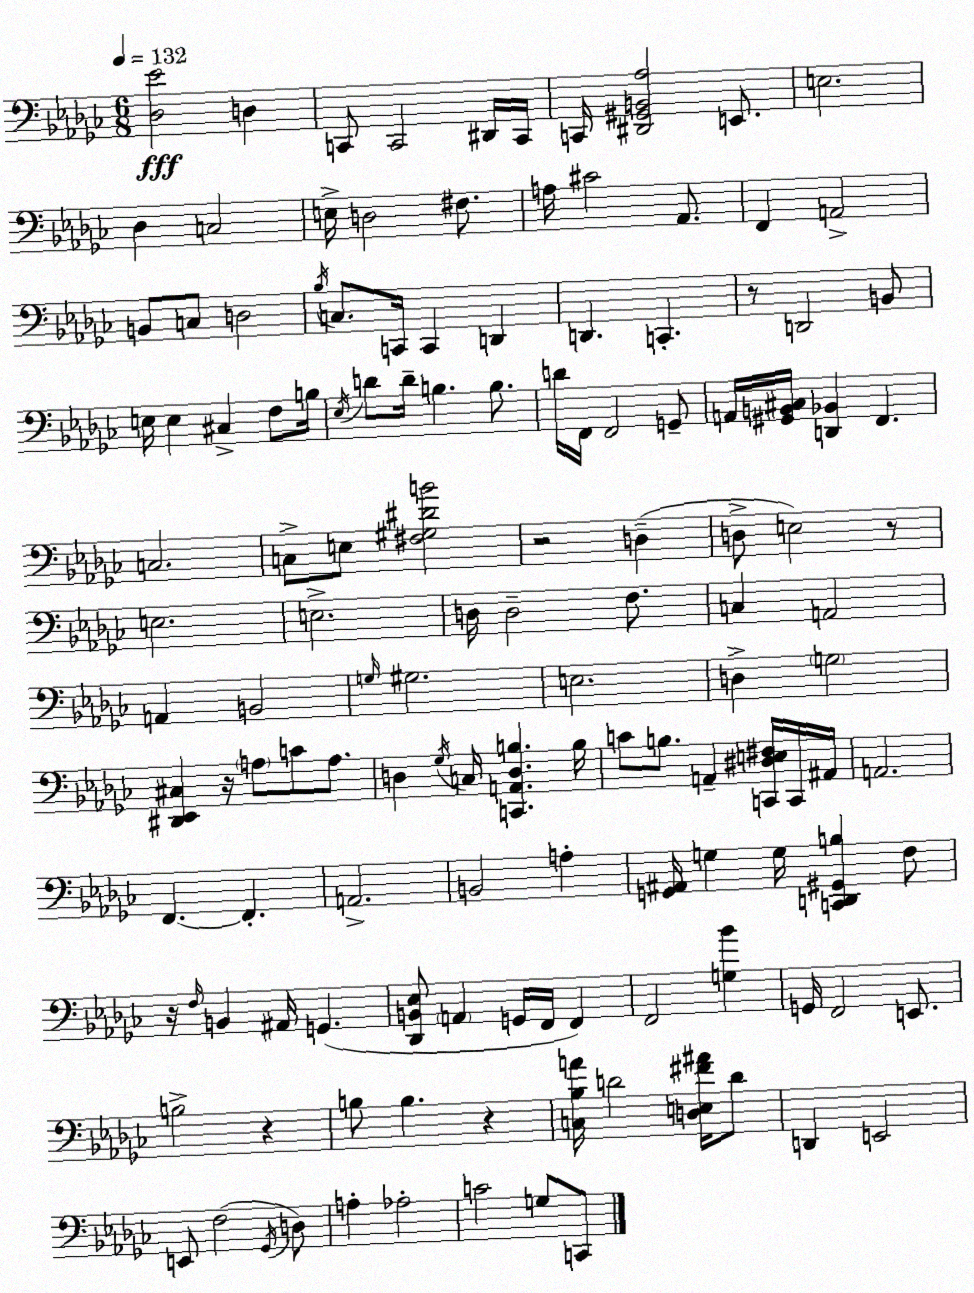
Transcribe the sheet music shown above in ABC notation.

X:1
T:
M:6/8
L:1/8
Q:1/4=132
K:Ebm clef=bass
!fff![D,E]4 =D,2 | =C,, =C,,4 ^D,,/2 =C,,/2 | =C,,/2 [^D,,^G,,=B,,A,]4 =E,,3/2 | =E,6 |
D,2 =C,4 | !accent!=E,/2 =D,4 ^F,3/2 | =A,/2 ^C4 _A,,3/2 | F,,2 !accent!=A,,4 |
=B,, =C, =D,4 | {/B,/2} =C,3/2 =C,,/2 =C,,2 =D,,2 | =D,,3 .=C,,3 | z =D,,4 =B,, |
=E,/2 =E,2 !accent!^C,2 F, =B,/2 | {/E,/2} =D !tenuto!=D/2 =B,3 =B,3/2 | =D/2 F,,/2 F,,4 !tenuto!=G,, | =A,,/2 [^G,,=B,,^C,]/2 [=D,,_B,,]2 F,,3 |
=C,6 | !accent!=C, =E, [^F,^G,^D=B]4 | z4 (!tenuto!=D,2 | !accent!=D, =E,4) z |
=E,6 | !accent!=E,6 | =D,/2 !tenuto!=D,4 F,3/2 | =C,2 =A,,4 |
=A,,2 =B,,4 | {=G,/2} ^G,6 | =E,6 | !accent!=D,2 =G,4 |
[^D,,E,,^C,]2 z/2 =A, =C =A,3/2 | =D,2 {/G,/2} =C,/2 [=C,,=A,,=D,=B,]3 =B,/2 | =C =B,3/2 !tenuto!=A,,2 [=C,,^D,=E,^F,]/2 =C,,/2 ^A,,/2 | =A,,6 |
F,,3- .F,,3 | !accent!=A,,6 | =B,,4 .=A,2 | [=G,,^A,,]/2 =G,2 =G,/2 [=C,,=D,,^G,,=B,]2 F, |
z/2 {F,/2} =B,,2 ^A,,/2 (=G,,3 | [D,,=B,,E,] =A,,2 =G,,/2 F,,/2 F,,2) | F,,4 [=G,B]2 | =G,,/2 F,,4 =E,,3/2 |
!accent!=B,4 z2 | =B, =B,3 z2 | [=C,B,=A]/2 =D4 [=D,=E,^F^A]/2 =D | =D,,2 =E,,4 |
=E,, (F,4 {/G,,/2} =D,) | .=A,2 ._A,4 | =C4 =G, =C,, |]